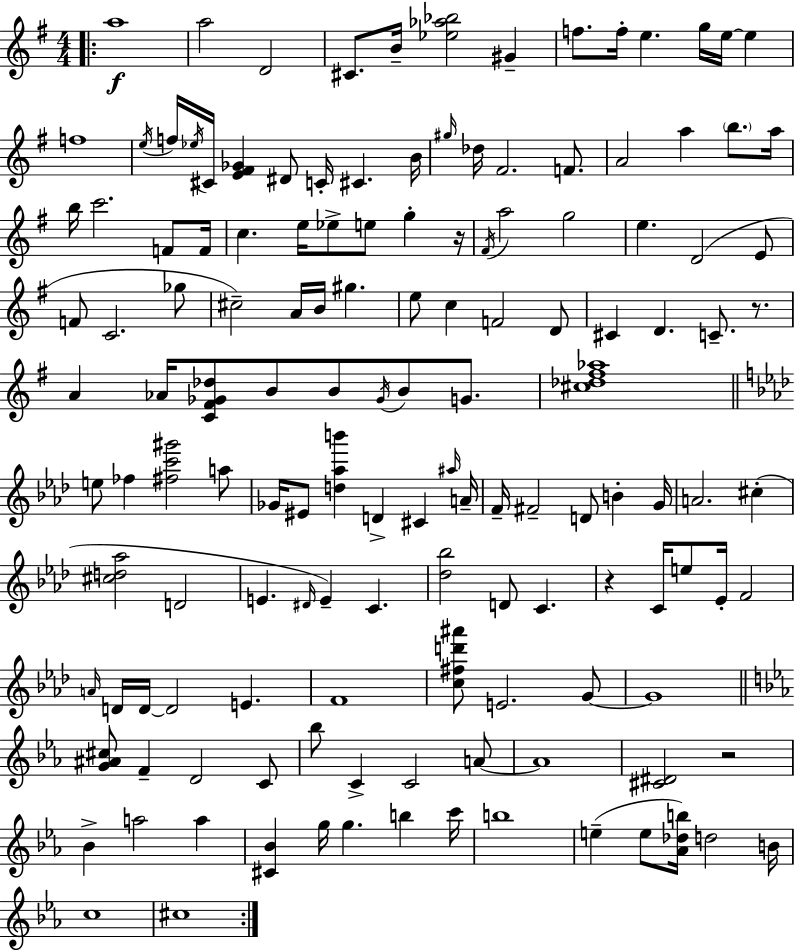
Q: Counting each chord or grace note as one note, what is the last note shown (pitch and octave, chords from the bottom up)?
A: C#5